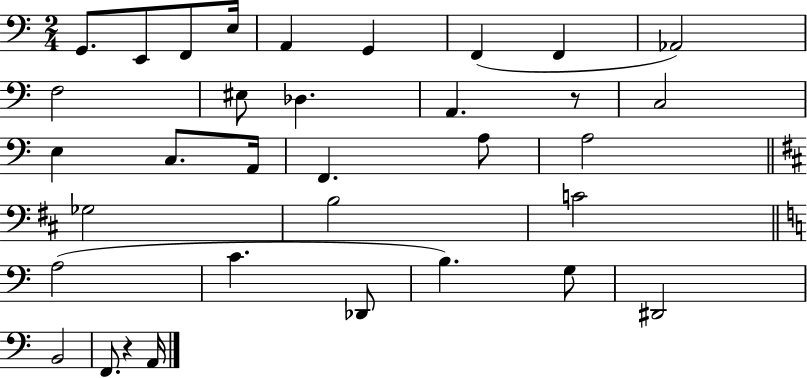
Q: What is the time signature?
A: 2/4